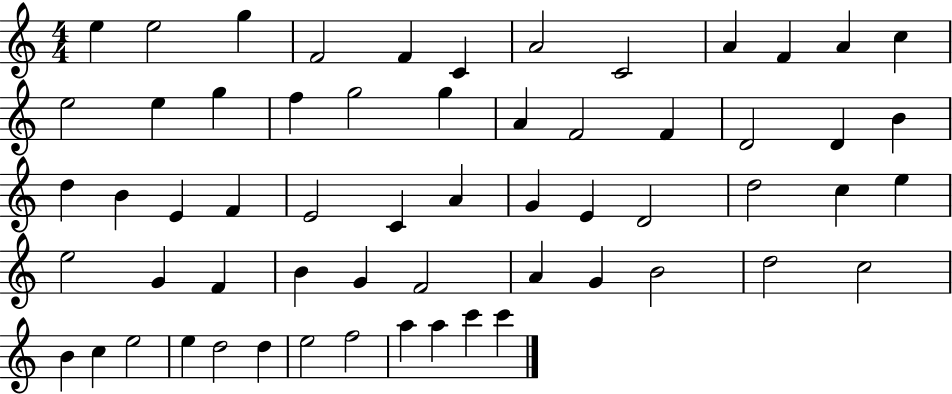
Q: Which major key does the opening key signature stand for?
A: C major